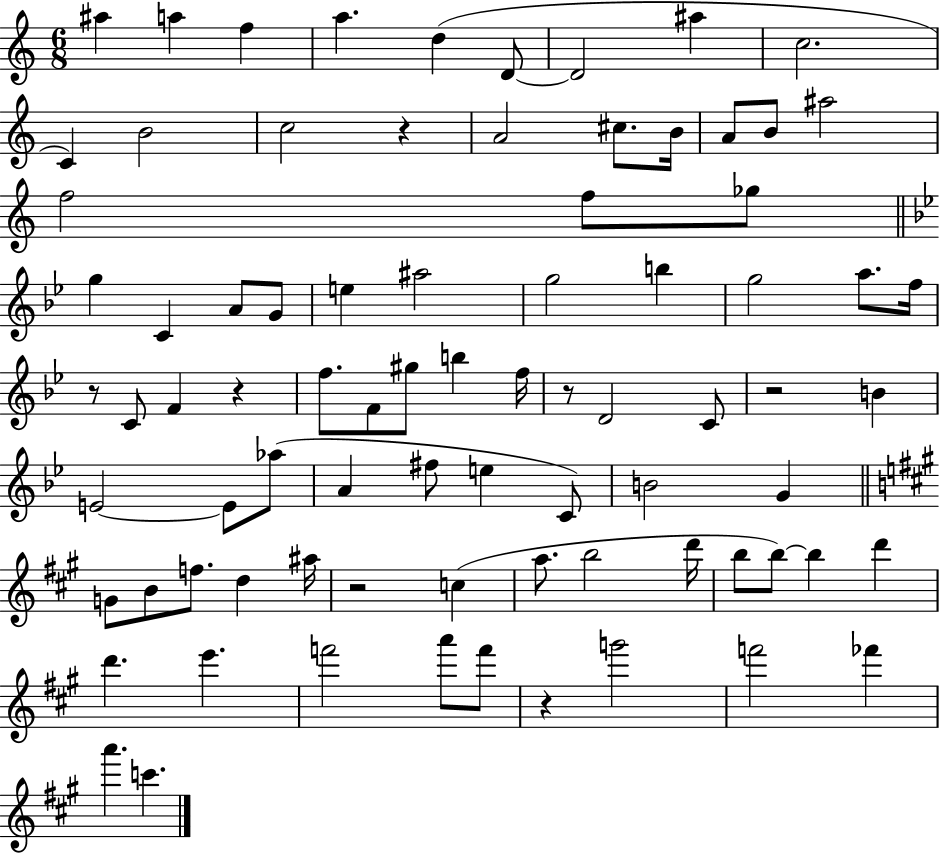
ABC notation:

X:1
T:
M:6/8
L:1/8
K:C
^a2 =a2 f2 | a3 (d2 D- | D4 ^a2 | c6 |
C2) B4 | c4 z2 | A4 ^c3/2 B/2 | A B ^a4 |
f4 f _g ||
K:Bb
g2 C2 A G | =e2 ^a4 | g4 =b2 | g4 a3/2 f/2 |
z C F2 z2 | f3/2 F ^g =b2 f/2 | z D4 C | z4 =B2 |
=E4- =E (_a | A2 ^f =e2 C) | =B4 G2 ||
K:A
=G B =f3/2 d2 ^a/2 | z4 (=c2 | a3/2 b4 d'/2 | b b-) b2 d'2 |
d'3 e'3 | =f'4 a' =f' | z2 =g'4 | =f'4 _f'2 |
a'3 =c'3 |]